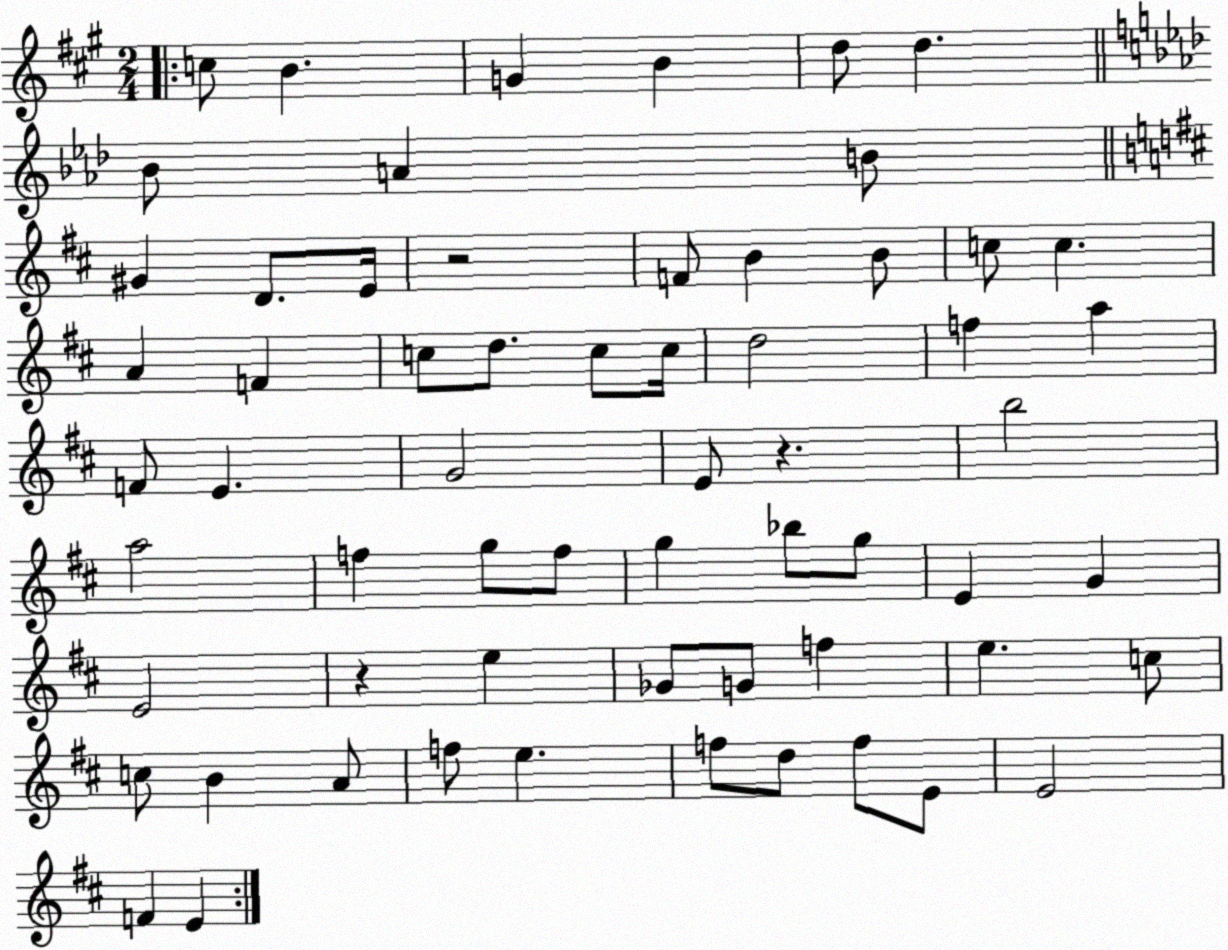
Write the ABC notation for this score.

X:1
T:
M:2/4
L:1/8
K:A
|: =c B3 | =G2 B2 | d d3 ||
K:Ab
B =A2 =B ||
K:Bm
^G2 D3/2 E/2 | z4 | =F B2 B | =c =c3 |
A2 =F2 | =c d3/2 =c =c/2 | d4 | =f2 a2 |
=F E3 | G4 | E z3 | b4 |
a4 | =f2 g =f | g2 _b g | E2 G2 |
E4 | z2 e2 | _G =G =f2 | e3 =c |
=c B2 A | =f e3 | =f d =f E | E4 |
=F2 E2 :|